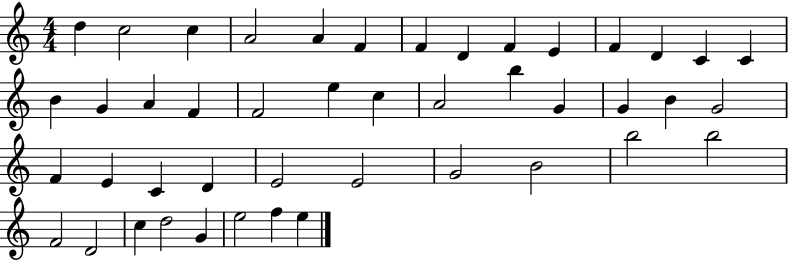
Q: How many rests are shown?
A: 0